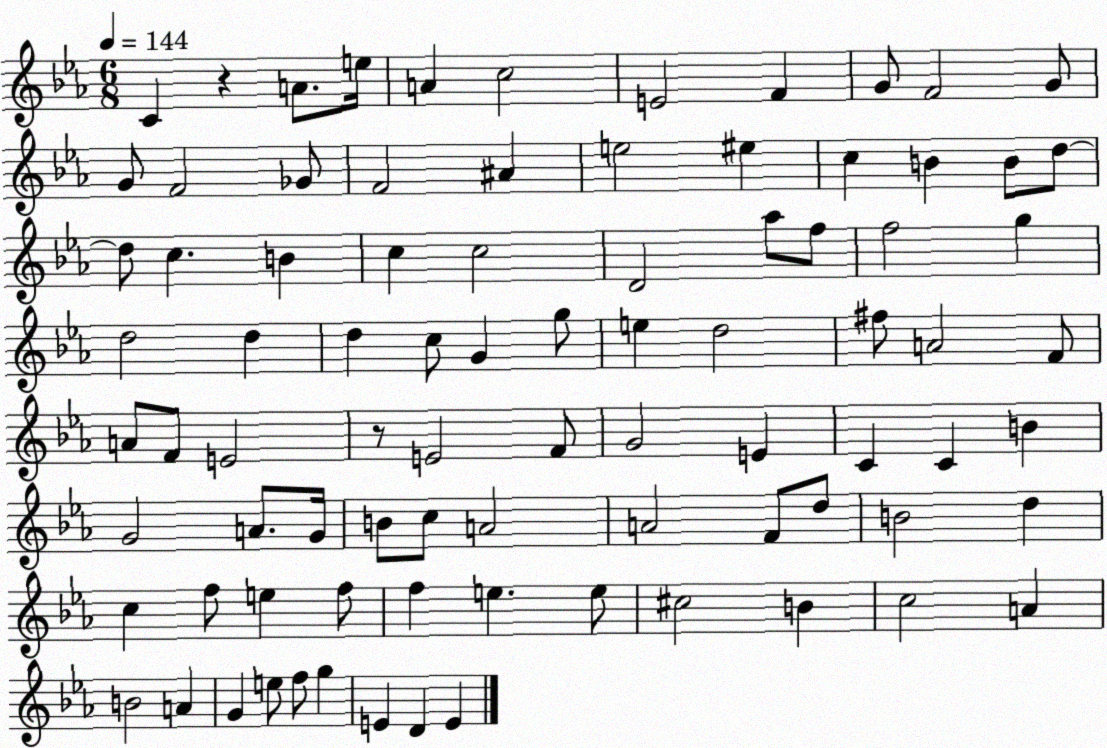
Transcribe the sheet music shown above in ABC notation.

X:1
T:
M:6/8
L:1/8
Q:1/4=144
K:Eb
C2 z2 =A3/2 =e/2 | =A2 c4 | =E4 F2 | G F4 G |
G F4 _G | F4 ^A2 | =e4 ^e2 | c2 =B2 =B d- |
d c3 =B2 | c2 c4 | D4 a f | f4 g2 |
d4 d2 | d2 c G2 g | =e2 d4 | ^f =A4 =F |
=A F =E4 | z =E4 F | G4 =E2 | C2 C2 =B2 |
G4 =A3/2 G/2 | =B c =A4 | =A4 F d | =B4 d2 |
c2 f =e2 f | f2 =e3 =e | ^c4 =B2 | c4 =A2 |
=B4 =A2 | G2 =e f g2 | =E2 D2 =E2 |]